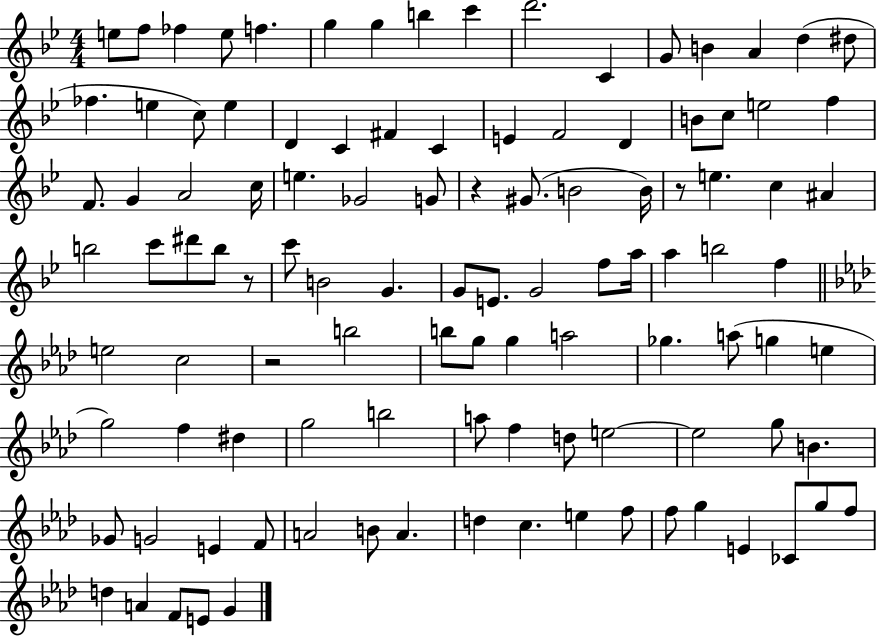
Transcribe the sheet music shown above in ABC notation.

X:1
T:
M:4/4
L:1/8
K:Bb
=e f _f2 =e =f3 | g2 g2 =b2 c'2 | d'6 C2 | G =B2 A2 (d2 ^d |
_f3 =e2 c) =e2 | D2 C2 ^F2 C2 | =E2 F4 D2 | =B c =e4 f2 |
F3/2 G2 A4 c/2 | =e3 _G4 =G | z2 (^G3/2 =B4 =B/2) | z =e3 c2 ^A2 |
=b4 c' ^d' =b z | c' =B4 G3 | G =E3/2 G4 f a/2 | a2 =b4 f2 ||
K:Ab
=e4 c4 | z4 =b4 | =b g g2 =a4 | _g3 (=a =g2 =e2 |
g4) f2 ^d2 | g4 =b4 | =a f2 =d =e4- | =e4 g =B3 |
_G =G4 =E2 F | =A4 =B =A3 | =d2 c3 =e2 f | f g2 =E2 _C g f |
=d2 =A2 F =E G2 |]